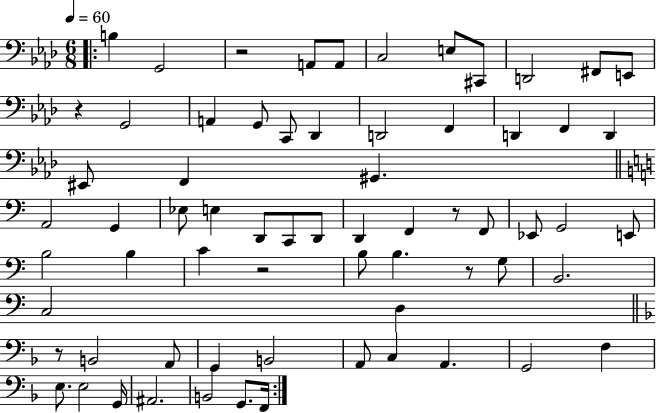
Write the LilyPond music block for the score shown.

{
  \clef bass
  \numericTimeSignature
  \time 6/8
  \key aes \major
  \tempo 4 = 60
  \repeat volta 2 { \bar ".|:" b4 g,2 | r2 a,8 a,8 | c2 e8 cis,8 | d,2 fis,8 e,8 | \break r4 g,2 | a,4 g,8 c,8 des,4 | d,2 f,4 | d,4 f,4 d,4 | \break eis,8 f,4 gis,4. | \bar "||" \break \key c \major a,2 g,4 | ees8 e4 d,8 c,8 d,8 | d,4 f,4 r8 f,8 | ees,8 g,2 e,8 | \break b2 b4 | c'4 r2 | b8 b4. r8 g8 | b,2. | \break c2 d4 | \bar "||" \break \key d \minor r8 b,2 a,8 | g,4 b,2 | a,8 c4 a,4. | g,2 f4 | \break e8. e2 g,16 | ais,2. | b,2 g,8. f,16 | }
}